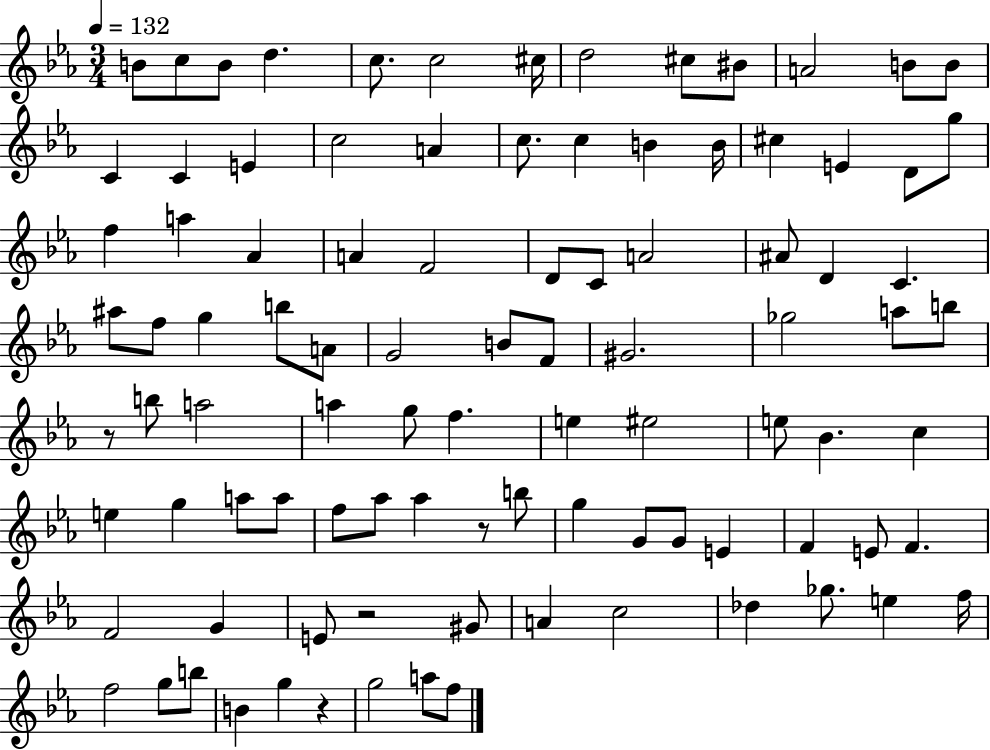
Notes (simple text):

B4/e C5/e B4/e D5/q. C5/e. C5/h C#5/s D5/h C#5/e B#4/e A4/h B4/e B4/e C4/q C4/q E4/q C5/h A4/q C5/e. C5/q B4/q B4/s C#5/q E4/q D4/e G5/e F5/q A5/q Ab4/q A4/q F4/h D4/e C4/e A4/h A#4/e D4/q C4/q. A#5/e F5/e G5/q B5/e A4/e G4/h B4/e F4/e G#4/h. Gb5/h A5/e B5/e R/e B5/e A5/h A5/q G5/e F5/q. E5/q E#5/h E5/e Bb4/q. C5/q E5/q G5/q A5/e A5/e F5/e Ab5/e Ab5/q R/e B5/e G5/q G4/e G4/e E4/q F4/q E4/e F4/q. F4/h G4/q E4/e R/h G#4/e A4/q C5/h Db5/q Gb5/e. E5/q F5/s F5/h G5/e B5/e B4/q G5/q R/q G5/h A5/e F5/e